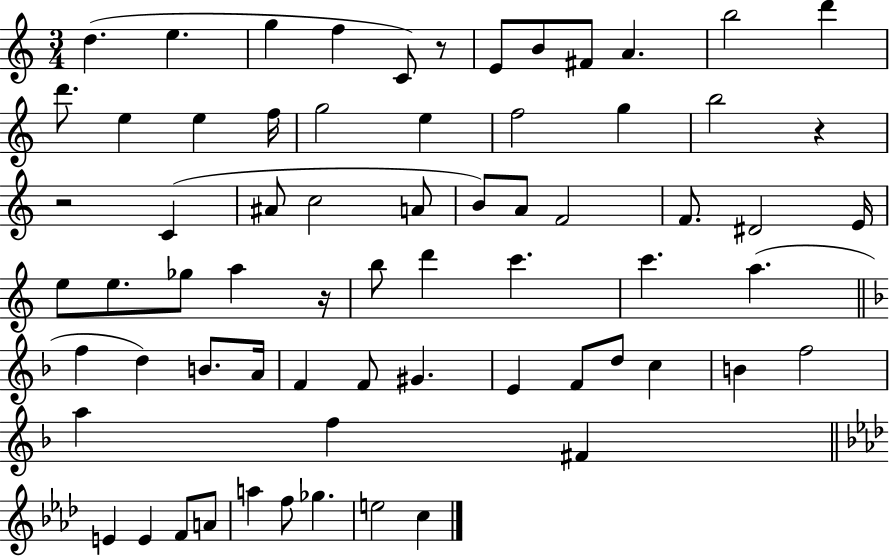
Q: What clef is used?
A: treble